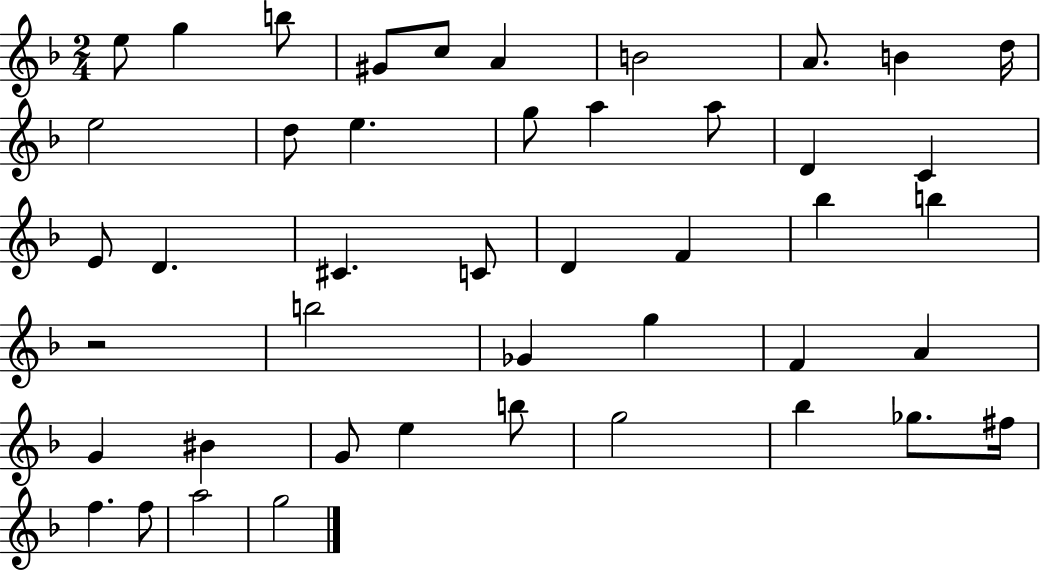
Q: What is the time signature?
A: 2/4